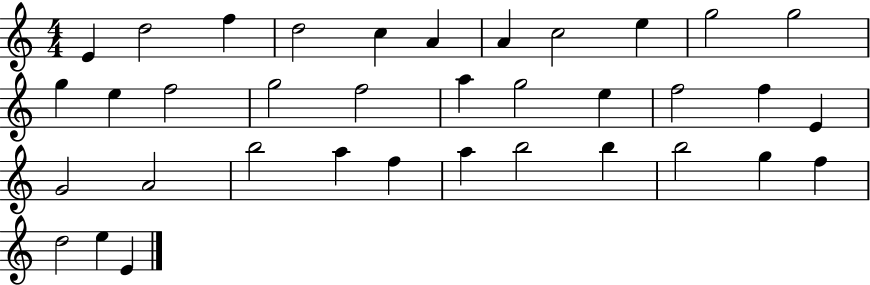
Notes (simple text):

E4/q D5/h F5/q D5/h C5/q A4/q A4/q C5/h E5/q G5/h G5/h G5/q E5/q F5/h G5/h F5/h A5/q G5/h E5/q F5/h F5/q E4/q G4/h A4/h B5/h A5/q F5/q A5/q B5/h B5/q B5/h G5/q F5/q D5/h E5/q E4/q